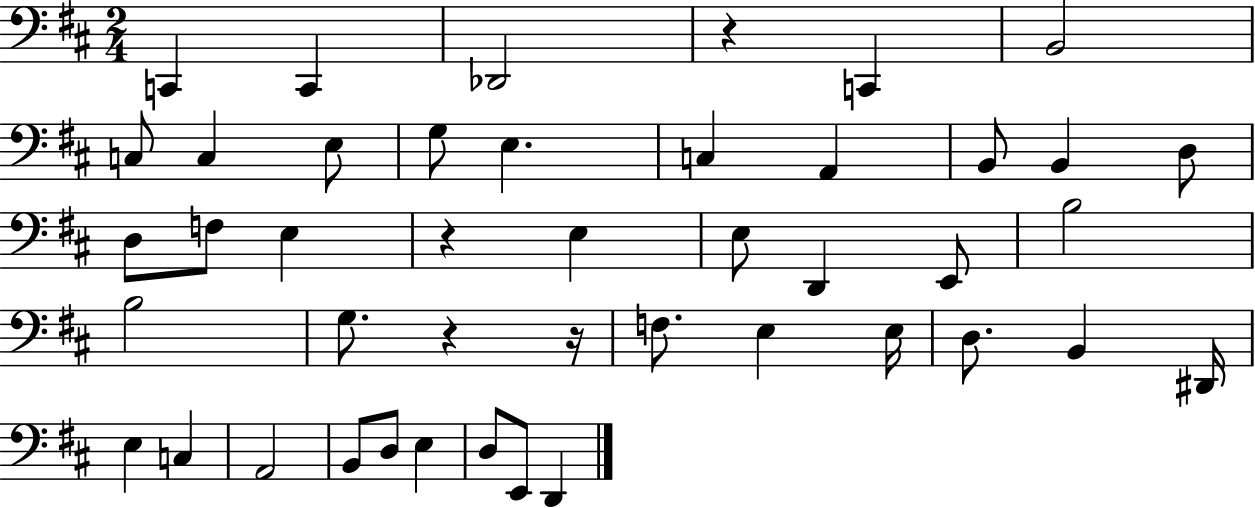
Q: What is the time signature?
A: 2/4